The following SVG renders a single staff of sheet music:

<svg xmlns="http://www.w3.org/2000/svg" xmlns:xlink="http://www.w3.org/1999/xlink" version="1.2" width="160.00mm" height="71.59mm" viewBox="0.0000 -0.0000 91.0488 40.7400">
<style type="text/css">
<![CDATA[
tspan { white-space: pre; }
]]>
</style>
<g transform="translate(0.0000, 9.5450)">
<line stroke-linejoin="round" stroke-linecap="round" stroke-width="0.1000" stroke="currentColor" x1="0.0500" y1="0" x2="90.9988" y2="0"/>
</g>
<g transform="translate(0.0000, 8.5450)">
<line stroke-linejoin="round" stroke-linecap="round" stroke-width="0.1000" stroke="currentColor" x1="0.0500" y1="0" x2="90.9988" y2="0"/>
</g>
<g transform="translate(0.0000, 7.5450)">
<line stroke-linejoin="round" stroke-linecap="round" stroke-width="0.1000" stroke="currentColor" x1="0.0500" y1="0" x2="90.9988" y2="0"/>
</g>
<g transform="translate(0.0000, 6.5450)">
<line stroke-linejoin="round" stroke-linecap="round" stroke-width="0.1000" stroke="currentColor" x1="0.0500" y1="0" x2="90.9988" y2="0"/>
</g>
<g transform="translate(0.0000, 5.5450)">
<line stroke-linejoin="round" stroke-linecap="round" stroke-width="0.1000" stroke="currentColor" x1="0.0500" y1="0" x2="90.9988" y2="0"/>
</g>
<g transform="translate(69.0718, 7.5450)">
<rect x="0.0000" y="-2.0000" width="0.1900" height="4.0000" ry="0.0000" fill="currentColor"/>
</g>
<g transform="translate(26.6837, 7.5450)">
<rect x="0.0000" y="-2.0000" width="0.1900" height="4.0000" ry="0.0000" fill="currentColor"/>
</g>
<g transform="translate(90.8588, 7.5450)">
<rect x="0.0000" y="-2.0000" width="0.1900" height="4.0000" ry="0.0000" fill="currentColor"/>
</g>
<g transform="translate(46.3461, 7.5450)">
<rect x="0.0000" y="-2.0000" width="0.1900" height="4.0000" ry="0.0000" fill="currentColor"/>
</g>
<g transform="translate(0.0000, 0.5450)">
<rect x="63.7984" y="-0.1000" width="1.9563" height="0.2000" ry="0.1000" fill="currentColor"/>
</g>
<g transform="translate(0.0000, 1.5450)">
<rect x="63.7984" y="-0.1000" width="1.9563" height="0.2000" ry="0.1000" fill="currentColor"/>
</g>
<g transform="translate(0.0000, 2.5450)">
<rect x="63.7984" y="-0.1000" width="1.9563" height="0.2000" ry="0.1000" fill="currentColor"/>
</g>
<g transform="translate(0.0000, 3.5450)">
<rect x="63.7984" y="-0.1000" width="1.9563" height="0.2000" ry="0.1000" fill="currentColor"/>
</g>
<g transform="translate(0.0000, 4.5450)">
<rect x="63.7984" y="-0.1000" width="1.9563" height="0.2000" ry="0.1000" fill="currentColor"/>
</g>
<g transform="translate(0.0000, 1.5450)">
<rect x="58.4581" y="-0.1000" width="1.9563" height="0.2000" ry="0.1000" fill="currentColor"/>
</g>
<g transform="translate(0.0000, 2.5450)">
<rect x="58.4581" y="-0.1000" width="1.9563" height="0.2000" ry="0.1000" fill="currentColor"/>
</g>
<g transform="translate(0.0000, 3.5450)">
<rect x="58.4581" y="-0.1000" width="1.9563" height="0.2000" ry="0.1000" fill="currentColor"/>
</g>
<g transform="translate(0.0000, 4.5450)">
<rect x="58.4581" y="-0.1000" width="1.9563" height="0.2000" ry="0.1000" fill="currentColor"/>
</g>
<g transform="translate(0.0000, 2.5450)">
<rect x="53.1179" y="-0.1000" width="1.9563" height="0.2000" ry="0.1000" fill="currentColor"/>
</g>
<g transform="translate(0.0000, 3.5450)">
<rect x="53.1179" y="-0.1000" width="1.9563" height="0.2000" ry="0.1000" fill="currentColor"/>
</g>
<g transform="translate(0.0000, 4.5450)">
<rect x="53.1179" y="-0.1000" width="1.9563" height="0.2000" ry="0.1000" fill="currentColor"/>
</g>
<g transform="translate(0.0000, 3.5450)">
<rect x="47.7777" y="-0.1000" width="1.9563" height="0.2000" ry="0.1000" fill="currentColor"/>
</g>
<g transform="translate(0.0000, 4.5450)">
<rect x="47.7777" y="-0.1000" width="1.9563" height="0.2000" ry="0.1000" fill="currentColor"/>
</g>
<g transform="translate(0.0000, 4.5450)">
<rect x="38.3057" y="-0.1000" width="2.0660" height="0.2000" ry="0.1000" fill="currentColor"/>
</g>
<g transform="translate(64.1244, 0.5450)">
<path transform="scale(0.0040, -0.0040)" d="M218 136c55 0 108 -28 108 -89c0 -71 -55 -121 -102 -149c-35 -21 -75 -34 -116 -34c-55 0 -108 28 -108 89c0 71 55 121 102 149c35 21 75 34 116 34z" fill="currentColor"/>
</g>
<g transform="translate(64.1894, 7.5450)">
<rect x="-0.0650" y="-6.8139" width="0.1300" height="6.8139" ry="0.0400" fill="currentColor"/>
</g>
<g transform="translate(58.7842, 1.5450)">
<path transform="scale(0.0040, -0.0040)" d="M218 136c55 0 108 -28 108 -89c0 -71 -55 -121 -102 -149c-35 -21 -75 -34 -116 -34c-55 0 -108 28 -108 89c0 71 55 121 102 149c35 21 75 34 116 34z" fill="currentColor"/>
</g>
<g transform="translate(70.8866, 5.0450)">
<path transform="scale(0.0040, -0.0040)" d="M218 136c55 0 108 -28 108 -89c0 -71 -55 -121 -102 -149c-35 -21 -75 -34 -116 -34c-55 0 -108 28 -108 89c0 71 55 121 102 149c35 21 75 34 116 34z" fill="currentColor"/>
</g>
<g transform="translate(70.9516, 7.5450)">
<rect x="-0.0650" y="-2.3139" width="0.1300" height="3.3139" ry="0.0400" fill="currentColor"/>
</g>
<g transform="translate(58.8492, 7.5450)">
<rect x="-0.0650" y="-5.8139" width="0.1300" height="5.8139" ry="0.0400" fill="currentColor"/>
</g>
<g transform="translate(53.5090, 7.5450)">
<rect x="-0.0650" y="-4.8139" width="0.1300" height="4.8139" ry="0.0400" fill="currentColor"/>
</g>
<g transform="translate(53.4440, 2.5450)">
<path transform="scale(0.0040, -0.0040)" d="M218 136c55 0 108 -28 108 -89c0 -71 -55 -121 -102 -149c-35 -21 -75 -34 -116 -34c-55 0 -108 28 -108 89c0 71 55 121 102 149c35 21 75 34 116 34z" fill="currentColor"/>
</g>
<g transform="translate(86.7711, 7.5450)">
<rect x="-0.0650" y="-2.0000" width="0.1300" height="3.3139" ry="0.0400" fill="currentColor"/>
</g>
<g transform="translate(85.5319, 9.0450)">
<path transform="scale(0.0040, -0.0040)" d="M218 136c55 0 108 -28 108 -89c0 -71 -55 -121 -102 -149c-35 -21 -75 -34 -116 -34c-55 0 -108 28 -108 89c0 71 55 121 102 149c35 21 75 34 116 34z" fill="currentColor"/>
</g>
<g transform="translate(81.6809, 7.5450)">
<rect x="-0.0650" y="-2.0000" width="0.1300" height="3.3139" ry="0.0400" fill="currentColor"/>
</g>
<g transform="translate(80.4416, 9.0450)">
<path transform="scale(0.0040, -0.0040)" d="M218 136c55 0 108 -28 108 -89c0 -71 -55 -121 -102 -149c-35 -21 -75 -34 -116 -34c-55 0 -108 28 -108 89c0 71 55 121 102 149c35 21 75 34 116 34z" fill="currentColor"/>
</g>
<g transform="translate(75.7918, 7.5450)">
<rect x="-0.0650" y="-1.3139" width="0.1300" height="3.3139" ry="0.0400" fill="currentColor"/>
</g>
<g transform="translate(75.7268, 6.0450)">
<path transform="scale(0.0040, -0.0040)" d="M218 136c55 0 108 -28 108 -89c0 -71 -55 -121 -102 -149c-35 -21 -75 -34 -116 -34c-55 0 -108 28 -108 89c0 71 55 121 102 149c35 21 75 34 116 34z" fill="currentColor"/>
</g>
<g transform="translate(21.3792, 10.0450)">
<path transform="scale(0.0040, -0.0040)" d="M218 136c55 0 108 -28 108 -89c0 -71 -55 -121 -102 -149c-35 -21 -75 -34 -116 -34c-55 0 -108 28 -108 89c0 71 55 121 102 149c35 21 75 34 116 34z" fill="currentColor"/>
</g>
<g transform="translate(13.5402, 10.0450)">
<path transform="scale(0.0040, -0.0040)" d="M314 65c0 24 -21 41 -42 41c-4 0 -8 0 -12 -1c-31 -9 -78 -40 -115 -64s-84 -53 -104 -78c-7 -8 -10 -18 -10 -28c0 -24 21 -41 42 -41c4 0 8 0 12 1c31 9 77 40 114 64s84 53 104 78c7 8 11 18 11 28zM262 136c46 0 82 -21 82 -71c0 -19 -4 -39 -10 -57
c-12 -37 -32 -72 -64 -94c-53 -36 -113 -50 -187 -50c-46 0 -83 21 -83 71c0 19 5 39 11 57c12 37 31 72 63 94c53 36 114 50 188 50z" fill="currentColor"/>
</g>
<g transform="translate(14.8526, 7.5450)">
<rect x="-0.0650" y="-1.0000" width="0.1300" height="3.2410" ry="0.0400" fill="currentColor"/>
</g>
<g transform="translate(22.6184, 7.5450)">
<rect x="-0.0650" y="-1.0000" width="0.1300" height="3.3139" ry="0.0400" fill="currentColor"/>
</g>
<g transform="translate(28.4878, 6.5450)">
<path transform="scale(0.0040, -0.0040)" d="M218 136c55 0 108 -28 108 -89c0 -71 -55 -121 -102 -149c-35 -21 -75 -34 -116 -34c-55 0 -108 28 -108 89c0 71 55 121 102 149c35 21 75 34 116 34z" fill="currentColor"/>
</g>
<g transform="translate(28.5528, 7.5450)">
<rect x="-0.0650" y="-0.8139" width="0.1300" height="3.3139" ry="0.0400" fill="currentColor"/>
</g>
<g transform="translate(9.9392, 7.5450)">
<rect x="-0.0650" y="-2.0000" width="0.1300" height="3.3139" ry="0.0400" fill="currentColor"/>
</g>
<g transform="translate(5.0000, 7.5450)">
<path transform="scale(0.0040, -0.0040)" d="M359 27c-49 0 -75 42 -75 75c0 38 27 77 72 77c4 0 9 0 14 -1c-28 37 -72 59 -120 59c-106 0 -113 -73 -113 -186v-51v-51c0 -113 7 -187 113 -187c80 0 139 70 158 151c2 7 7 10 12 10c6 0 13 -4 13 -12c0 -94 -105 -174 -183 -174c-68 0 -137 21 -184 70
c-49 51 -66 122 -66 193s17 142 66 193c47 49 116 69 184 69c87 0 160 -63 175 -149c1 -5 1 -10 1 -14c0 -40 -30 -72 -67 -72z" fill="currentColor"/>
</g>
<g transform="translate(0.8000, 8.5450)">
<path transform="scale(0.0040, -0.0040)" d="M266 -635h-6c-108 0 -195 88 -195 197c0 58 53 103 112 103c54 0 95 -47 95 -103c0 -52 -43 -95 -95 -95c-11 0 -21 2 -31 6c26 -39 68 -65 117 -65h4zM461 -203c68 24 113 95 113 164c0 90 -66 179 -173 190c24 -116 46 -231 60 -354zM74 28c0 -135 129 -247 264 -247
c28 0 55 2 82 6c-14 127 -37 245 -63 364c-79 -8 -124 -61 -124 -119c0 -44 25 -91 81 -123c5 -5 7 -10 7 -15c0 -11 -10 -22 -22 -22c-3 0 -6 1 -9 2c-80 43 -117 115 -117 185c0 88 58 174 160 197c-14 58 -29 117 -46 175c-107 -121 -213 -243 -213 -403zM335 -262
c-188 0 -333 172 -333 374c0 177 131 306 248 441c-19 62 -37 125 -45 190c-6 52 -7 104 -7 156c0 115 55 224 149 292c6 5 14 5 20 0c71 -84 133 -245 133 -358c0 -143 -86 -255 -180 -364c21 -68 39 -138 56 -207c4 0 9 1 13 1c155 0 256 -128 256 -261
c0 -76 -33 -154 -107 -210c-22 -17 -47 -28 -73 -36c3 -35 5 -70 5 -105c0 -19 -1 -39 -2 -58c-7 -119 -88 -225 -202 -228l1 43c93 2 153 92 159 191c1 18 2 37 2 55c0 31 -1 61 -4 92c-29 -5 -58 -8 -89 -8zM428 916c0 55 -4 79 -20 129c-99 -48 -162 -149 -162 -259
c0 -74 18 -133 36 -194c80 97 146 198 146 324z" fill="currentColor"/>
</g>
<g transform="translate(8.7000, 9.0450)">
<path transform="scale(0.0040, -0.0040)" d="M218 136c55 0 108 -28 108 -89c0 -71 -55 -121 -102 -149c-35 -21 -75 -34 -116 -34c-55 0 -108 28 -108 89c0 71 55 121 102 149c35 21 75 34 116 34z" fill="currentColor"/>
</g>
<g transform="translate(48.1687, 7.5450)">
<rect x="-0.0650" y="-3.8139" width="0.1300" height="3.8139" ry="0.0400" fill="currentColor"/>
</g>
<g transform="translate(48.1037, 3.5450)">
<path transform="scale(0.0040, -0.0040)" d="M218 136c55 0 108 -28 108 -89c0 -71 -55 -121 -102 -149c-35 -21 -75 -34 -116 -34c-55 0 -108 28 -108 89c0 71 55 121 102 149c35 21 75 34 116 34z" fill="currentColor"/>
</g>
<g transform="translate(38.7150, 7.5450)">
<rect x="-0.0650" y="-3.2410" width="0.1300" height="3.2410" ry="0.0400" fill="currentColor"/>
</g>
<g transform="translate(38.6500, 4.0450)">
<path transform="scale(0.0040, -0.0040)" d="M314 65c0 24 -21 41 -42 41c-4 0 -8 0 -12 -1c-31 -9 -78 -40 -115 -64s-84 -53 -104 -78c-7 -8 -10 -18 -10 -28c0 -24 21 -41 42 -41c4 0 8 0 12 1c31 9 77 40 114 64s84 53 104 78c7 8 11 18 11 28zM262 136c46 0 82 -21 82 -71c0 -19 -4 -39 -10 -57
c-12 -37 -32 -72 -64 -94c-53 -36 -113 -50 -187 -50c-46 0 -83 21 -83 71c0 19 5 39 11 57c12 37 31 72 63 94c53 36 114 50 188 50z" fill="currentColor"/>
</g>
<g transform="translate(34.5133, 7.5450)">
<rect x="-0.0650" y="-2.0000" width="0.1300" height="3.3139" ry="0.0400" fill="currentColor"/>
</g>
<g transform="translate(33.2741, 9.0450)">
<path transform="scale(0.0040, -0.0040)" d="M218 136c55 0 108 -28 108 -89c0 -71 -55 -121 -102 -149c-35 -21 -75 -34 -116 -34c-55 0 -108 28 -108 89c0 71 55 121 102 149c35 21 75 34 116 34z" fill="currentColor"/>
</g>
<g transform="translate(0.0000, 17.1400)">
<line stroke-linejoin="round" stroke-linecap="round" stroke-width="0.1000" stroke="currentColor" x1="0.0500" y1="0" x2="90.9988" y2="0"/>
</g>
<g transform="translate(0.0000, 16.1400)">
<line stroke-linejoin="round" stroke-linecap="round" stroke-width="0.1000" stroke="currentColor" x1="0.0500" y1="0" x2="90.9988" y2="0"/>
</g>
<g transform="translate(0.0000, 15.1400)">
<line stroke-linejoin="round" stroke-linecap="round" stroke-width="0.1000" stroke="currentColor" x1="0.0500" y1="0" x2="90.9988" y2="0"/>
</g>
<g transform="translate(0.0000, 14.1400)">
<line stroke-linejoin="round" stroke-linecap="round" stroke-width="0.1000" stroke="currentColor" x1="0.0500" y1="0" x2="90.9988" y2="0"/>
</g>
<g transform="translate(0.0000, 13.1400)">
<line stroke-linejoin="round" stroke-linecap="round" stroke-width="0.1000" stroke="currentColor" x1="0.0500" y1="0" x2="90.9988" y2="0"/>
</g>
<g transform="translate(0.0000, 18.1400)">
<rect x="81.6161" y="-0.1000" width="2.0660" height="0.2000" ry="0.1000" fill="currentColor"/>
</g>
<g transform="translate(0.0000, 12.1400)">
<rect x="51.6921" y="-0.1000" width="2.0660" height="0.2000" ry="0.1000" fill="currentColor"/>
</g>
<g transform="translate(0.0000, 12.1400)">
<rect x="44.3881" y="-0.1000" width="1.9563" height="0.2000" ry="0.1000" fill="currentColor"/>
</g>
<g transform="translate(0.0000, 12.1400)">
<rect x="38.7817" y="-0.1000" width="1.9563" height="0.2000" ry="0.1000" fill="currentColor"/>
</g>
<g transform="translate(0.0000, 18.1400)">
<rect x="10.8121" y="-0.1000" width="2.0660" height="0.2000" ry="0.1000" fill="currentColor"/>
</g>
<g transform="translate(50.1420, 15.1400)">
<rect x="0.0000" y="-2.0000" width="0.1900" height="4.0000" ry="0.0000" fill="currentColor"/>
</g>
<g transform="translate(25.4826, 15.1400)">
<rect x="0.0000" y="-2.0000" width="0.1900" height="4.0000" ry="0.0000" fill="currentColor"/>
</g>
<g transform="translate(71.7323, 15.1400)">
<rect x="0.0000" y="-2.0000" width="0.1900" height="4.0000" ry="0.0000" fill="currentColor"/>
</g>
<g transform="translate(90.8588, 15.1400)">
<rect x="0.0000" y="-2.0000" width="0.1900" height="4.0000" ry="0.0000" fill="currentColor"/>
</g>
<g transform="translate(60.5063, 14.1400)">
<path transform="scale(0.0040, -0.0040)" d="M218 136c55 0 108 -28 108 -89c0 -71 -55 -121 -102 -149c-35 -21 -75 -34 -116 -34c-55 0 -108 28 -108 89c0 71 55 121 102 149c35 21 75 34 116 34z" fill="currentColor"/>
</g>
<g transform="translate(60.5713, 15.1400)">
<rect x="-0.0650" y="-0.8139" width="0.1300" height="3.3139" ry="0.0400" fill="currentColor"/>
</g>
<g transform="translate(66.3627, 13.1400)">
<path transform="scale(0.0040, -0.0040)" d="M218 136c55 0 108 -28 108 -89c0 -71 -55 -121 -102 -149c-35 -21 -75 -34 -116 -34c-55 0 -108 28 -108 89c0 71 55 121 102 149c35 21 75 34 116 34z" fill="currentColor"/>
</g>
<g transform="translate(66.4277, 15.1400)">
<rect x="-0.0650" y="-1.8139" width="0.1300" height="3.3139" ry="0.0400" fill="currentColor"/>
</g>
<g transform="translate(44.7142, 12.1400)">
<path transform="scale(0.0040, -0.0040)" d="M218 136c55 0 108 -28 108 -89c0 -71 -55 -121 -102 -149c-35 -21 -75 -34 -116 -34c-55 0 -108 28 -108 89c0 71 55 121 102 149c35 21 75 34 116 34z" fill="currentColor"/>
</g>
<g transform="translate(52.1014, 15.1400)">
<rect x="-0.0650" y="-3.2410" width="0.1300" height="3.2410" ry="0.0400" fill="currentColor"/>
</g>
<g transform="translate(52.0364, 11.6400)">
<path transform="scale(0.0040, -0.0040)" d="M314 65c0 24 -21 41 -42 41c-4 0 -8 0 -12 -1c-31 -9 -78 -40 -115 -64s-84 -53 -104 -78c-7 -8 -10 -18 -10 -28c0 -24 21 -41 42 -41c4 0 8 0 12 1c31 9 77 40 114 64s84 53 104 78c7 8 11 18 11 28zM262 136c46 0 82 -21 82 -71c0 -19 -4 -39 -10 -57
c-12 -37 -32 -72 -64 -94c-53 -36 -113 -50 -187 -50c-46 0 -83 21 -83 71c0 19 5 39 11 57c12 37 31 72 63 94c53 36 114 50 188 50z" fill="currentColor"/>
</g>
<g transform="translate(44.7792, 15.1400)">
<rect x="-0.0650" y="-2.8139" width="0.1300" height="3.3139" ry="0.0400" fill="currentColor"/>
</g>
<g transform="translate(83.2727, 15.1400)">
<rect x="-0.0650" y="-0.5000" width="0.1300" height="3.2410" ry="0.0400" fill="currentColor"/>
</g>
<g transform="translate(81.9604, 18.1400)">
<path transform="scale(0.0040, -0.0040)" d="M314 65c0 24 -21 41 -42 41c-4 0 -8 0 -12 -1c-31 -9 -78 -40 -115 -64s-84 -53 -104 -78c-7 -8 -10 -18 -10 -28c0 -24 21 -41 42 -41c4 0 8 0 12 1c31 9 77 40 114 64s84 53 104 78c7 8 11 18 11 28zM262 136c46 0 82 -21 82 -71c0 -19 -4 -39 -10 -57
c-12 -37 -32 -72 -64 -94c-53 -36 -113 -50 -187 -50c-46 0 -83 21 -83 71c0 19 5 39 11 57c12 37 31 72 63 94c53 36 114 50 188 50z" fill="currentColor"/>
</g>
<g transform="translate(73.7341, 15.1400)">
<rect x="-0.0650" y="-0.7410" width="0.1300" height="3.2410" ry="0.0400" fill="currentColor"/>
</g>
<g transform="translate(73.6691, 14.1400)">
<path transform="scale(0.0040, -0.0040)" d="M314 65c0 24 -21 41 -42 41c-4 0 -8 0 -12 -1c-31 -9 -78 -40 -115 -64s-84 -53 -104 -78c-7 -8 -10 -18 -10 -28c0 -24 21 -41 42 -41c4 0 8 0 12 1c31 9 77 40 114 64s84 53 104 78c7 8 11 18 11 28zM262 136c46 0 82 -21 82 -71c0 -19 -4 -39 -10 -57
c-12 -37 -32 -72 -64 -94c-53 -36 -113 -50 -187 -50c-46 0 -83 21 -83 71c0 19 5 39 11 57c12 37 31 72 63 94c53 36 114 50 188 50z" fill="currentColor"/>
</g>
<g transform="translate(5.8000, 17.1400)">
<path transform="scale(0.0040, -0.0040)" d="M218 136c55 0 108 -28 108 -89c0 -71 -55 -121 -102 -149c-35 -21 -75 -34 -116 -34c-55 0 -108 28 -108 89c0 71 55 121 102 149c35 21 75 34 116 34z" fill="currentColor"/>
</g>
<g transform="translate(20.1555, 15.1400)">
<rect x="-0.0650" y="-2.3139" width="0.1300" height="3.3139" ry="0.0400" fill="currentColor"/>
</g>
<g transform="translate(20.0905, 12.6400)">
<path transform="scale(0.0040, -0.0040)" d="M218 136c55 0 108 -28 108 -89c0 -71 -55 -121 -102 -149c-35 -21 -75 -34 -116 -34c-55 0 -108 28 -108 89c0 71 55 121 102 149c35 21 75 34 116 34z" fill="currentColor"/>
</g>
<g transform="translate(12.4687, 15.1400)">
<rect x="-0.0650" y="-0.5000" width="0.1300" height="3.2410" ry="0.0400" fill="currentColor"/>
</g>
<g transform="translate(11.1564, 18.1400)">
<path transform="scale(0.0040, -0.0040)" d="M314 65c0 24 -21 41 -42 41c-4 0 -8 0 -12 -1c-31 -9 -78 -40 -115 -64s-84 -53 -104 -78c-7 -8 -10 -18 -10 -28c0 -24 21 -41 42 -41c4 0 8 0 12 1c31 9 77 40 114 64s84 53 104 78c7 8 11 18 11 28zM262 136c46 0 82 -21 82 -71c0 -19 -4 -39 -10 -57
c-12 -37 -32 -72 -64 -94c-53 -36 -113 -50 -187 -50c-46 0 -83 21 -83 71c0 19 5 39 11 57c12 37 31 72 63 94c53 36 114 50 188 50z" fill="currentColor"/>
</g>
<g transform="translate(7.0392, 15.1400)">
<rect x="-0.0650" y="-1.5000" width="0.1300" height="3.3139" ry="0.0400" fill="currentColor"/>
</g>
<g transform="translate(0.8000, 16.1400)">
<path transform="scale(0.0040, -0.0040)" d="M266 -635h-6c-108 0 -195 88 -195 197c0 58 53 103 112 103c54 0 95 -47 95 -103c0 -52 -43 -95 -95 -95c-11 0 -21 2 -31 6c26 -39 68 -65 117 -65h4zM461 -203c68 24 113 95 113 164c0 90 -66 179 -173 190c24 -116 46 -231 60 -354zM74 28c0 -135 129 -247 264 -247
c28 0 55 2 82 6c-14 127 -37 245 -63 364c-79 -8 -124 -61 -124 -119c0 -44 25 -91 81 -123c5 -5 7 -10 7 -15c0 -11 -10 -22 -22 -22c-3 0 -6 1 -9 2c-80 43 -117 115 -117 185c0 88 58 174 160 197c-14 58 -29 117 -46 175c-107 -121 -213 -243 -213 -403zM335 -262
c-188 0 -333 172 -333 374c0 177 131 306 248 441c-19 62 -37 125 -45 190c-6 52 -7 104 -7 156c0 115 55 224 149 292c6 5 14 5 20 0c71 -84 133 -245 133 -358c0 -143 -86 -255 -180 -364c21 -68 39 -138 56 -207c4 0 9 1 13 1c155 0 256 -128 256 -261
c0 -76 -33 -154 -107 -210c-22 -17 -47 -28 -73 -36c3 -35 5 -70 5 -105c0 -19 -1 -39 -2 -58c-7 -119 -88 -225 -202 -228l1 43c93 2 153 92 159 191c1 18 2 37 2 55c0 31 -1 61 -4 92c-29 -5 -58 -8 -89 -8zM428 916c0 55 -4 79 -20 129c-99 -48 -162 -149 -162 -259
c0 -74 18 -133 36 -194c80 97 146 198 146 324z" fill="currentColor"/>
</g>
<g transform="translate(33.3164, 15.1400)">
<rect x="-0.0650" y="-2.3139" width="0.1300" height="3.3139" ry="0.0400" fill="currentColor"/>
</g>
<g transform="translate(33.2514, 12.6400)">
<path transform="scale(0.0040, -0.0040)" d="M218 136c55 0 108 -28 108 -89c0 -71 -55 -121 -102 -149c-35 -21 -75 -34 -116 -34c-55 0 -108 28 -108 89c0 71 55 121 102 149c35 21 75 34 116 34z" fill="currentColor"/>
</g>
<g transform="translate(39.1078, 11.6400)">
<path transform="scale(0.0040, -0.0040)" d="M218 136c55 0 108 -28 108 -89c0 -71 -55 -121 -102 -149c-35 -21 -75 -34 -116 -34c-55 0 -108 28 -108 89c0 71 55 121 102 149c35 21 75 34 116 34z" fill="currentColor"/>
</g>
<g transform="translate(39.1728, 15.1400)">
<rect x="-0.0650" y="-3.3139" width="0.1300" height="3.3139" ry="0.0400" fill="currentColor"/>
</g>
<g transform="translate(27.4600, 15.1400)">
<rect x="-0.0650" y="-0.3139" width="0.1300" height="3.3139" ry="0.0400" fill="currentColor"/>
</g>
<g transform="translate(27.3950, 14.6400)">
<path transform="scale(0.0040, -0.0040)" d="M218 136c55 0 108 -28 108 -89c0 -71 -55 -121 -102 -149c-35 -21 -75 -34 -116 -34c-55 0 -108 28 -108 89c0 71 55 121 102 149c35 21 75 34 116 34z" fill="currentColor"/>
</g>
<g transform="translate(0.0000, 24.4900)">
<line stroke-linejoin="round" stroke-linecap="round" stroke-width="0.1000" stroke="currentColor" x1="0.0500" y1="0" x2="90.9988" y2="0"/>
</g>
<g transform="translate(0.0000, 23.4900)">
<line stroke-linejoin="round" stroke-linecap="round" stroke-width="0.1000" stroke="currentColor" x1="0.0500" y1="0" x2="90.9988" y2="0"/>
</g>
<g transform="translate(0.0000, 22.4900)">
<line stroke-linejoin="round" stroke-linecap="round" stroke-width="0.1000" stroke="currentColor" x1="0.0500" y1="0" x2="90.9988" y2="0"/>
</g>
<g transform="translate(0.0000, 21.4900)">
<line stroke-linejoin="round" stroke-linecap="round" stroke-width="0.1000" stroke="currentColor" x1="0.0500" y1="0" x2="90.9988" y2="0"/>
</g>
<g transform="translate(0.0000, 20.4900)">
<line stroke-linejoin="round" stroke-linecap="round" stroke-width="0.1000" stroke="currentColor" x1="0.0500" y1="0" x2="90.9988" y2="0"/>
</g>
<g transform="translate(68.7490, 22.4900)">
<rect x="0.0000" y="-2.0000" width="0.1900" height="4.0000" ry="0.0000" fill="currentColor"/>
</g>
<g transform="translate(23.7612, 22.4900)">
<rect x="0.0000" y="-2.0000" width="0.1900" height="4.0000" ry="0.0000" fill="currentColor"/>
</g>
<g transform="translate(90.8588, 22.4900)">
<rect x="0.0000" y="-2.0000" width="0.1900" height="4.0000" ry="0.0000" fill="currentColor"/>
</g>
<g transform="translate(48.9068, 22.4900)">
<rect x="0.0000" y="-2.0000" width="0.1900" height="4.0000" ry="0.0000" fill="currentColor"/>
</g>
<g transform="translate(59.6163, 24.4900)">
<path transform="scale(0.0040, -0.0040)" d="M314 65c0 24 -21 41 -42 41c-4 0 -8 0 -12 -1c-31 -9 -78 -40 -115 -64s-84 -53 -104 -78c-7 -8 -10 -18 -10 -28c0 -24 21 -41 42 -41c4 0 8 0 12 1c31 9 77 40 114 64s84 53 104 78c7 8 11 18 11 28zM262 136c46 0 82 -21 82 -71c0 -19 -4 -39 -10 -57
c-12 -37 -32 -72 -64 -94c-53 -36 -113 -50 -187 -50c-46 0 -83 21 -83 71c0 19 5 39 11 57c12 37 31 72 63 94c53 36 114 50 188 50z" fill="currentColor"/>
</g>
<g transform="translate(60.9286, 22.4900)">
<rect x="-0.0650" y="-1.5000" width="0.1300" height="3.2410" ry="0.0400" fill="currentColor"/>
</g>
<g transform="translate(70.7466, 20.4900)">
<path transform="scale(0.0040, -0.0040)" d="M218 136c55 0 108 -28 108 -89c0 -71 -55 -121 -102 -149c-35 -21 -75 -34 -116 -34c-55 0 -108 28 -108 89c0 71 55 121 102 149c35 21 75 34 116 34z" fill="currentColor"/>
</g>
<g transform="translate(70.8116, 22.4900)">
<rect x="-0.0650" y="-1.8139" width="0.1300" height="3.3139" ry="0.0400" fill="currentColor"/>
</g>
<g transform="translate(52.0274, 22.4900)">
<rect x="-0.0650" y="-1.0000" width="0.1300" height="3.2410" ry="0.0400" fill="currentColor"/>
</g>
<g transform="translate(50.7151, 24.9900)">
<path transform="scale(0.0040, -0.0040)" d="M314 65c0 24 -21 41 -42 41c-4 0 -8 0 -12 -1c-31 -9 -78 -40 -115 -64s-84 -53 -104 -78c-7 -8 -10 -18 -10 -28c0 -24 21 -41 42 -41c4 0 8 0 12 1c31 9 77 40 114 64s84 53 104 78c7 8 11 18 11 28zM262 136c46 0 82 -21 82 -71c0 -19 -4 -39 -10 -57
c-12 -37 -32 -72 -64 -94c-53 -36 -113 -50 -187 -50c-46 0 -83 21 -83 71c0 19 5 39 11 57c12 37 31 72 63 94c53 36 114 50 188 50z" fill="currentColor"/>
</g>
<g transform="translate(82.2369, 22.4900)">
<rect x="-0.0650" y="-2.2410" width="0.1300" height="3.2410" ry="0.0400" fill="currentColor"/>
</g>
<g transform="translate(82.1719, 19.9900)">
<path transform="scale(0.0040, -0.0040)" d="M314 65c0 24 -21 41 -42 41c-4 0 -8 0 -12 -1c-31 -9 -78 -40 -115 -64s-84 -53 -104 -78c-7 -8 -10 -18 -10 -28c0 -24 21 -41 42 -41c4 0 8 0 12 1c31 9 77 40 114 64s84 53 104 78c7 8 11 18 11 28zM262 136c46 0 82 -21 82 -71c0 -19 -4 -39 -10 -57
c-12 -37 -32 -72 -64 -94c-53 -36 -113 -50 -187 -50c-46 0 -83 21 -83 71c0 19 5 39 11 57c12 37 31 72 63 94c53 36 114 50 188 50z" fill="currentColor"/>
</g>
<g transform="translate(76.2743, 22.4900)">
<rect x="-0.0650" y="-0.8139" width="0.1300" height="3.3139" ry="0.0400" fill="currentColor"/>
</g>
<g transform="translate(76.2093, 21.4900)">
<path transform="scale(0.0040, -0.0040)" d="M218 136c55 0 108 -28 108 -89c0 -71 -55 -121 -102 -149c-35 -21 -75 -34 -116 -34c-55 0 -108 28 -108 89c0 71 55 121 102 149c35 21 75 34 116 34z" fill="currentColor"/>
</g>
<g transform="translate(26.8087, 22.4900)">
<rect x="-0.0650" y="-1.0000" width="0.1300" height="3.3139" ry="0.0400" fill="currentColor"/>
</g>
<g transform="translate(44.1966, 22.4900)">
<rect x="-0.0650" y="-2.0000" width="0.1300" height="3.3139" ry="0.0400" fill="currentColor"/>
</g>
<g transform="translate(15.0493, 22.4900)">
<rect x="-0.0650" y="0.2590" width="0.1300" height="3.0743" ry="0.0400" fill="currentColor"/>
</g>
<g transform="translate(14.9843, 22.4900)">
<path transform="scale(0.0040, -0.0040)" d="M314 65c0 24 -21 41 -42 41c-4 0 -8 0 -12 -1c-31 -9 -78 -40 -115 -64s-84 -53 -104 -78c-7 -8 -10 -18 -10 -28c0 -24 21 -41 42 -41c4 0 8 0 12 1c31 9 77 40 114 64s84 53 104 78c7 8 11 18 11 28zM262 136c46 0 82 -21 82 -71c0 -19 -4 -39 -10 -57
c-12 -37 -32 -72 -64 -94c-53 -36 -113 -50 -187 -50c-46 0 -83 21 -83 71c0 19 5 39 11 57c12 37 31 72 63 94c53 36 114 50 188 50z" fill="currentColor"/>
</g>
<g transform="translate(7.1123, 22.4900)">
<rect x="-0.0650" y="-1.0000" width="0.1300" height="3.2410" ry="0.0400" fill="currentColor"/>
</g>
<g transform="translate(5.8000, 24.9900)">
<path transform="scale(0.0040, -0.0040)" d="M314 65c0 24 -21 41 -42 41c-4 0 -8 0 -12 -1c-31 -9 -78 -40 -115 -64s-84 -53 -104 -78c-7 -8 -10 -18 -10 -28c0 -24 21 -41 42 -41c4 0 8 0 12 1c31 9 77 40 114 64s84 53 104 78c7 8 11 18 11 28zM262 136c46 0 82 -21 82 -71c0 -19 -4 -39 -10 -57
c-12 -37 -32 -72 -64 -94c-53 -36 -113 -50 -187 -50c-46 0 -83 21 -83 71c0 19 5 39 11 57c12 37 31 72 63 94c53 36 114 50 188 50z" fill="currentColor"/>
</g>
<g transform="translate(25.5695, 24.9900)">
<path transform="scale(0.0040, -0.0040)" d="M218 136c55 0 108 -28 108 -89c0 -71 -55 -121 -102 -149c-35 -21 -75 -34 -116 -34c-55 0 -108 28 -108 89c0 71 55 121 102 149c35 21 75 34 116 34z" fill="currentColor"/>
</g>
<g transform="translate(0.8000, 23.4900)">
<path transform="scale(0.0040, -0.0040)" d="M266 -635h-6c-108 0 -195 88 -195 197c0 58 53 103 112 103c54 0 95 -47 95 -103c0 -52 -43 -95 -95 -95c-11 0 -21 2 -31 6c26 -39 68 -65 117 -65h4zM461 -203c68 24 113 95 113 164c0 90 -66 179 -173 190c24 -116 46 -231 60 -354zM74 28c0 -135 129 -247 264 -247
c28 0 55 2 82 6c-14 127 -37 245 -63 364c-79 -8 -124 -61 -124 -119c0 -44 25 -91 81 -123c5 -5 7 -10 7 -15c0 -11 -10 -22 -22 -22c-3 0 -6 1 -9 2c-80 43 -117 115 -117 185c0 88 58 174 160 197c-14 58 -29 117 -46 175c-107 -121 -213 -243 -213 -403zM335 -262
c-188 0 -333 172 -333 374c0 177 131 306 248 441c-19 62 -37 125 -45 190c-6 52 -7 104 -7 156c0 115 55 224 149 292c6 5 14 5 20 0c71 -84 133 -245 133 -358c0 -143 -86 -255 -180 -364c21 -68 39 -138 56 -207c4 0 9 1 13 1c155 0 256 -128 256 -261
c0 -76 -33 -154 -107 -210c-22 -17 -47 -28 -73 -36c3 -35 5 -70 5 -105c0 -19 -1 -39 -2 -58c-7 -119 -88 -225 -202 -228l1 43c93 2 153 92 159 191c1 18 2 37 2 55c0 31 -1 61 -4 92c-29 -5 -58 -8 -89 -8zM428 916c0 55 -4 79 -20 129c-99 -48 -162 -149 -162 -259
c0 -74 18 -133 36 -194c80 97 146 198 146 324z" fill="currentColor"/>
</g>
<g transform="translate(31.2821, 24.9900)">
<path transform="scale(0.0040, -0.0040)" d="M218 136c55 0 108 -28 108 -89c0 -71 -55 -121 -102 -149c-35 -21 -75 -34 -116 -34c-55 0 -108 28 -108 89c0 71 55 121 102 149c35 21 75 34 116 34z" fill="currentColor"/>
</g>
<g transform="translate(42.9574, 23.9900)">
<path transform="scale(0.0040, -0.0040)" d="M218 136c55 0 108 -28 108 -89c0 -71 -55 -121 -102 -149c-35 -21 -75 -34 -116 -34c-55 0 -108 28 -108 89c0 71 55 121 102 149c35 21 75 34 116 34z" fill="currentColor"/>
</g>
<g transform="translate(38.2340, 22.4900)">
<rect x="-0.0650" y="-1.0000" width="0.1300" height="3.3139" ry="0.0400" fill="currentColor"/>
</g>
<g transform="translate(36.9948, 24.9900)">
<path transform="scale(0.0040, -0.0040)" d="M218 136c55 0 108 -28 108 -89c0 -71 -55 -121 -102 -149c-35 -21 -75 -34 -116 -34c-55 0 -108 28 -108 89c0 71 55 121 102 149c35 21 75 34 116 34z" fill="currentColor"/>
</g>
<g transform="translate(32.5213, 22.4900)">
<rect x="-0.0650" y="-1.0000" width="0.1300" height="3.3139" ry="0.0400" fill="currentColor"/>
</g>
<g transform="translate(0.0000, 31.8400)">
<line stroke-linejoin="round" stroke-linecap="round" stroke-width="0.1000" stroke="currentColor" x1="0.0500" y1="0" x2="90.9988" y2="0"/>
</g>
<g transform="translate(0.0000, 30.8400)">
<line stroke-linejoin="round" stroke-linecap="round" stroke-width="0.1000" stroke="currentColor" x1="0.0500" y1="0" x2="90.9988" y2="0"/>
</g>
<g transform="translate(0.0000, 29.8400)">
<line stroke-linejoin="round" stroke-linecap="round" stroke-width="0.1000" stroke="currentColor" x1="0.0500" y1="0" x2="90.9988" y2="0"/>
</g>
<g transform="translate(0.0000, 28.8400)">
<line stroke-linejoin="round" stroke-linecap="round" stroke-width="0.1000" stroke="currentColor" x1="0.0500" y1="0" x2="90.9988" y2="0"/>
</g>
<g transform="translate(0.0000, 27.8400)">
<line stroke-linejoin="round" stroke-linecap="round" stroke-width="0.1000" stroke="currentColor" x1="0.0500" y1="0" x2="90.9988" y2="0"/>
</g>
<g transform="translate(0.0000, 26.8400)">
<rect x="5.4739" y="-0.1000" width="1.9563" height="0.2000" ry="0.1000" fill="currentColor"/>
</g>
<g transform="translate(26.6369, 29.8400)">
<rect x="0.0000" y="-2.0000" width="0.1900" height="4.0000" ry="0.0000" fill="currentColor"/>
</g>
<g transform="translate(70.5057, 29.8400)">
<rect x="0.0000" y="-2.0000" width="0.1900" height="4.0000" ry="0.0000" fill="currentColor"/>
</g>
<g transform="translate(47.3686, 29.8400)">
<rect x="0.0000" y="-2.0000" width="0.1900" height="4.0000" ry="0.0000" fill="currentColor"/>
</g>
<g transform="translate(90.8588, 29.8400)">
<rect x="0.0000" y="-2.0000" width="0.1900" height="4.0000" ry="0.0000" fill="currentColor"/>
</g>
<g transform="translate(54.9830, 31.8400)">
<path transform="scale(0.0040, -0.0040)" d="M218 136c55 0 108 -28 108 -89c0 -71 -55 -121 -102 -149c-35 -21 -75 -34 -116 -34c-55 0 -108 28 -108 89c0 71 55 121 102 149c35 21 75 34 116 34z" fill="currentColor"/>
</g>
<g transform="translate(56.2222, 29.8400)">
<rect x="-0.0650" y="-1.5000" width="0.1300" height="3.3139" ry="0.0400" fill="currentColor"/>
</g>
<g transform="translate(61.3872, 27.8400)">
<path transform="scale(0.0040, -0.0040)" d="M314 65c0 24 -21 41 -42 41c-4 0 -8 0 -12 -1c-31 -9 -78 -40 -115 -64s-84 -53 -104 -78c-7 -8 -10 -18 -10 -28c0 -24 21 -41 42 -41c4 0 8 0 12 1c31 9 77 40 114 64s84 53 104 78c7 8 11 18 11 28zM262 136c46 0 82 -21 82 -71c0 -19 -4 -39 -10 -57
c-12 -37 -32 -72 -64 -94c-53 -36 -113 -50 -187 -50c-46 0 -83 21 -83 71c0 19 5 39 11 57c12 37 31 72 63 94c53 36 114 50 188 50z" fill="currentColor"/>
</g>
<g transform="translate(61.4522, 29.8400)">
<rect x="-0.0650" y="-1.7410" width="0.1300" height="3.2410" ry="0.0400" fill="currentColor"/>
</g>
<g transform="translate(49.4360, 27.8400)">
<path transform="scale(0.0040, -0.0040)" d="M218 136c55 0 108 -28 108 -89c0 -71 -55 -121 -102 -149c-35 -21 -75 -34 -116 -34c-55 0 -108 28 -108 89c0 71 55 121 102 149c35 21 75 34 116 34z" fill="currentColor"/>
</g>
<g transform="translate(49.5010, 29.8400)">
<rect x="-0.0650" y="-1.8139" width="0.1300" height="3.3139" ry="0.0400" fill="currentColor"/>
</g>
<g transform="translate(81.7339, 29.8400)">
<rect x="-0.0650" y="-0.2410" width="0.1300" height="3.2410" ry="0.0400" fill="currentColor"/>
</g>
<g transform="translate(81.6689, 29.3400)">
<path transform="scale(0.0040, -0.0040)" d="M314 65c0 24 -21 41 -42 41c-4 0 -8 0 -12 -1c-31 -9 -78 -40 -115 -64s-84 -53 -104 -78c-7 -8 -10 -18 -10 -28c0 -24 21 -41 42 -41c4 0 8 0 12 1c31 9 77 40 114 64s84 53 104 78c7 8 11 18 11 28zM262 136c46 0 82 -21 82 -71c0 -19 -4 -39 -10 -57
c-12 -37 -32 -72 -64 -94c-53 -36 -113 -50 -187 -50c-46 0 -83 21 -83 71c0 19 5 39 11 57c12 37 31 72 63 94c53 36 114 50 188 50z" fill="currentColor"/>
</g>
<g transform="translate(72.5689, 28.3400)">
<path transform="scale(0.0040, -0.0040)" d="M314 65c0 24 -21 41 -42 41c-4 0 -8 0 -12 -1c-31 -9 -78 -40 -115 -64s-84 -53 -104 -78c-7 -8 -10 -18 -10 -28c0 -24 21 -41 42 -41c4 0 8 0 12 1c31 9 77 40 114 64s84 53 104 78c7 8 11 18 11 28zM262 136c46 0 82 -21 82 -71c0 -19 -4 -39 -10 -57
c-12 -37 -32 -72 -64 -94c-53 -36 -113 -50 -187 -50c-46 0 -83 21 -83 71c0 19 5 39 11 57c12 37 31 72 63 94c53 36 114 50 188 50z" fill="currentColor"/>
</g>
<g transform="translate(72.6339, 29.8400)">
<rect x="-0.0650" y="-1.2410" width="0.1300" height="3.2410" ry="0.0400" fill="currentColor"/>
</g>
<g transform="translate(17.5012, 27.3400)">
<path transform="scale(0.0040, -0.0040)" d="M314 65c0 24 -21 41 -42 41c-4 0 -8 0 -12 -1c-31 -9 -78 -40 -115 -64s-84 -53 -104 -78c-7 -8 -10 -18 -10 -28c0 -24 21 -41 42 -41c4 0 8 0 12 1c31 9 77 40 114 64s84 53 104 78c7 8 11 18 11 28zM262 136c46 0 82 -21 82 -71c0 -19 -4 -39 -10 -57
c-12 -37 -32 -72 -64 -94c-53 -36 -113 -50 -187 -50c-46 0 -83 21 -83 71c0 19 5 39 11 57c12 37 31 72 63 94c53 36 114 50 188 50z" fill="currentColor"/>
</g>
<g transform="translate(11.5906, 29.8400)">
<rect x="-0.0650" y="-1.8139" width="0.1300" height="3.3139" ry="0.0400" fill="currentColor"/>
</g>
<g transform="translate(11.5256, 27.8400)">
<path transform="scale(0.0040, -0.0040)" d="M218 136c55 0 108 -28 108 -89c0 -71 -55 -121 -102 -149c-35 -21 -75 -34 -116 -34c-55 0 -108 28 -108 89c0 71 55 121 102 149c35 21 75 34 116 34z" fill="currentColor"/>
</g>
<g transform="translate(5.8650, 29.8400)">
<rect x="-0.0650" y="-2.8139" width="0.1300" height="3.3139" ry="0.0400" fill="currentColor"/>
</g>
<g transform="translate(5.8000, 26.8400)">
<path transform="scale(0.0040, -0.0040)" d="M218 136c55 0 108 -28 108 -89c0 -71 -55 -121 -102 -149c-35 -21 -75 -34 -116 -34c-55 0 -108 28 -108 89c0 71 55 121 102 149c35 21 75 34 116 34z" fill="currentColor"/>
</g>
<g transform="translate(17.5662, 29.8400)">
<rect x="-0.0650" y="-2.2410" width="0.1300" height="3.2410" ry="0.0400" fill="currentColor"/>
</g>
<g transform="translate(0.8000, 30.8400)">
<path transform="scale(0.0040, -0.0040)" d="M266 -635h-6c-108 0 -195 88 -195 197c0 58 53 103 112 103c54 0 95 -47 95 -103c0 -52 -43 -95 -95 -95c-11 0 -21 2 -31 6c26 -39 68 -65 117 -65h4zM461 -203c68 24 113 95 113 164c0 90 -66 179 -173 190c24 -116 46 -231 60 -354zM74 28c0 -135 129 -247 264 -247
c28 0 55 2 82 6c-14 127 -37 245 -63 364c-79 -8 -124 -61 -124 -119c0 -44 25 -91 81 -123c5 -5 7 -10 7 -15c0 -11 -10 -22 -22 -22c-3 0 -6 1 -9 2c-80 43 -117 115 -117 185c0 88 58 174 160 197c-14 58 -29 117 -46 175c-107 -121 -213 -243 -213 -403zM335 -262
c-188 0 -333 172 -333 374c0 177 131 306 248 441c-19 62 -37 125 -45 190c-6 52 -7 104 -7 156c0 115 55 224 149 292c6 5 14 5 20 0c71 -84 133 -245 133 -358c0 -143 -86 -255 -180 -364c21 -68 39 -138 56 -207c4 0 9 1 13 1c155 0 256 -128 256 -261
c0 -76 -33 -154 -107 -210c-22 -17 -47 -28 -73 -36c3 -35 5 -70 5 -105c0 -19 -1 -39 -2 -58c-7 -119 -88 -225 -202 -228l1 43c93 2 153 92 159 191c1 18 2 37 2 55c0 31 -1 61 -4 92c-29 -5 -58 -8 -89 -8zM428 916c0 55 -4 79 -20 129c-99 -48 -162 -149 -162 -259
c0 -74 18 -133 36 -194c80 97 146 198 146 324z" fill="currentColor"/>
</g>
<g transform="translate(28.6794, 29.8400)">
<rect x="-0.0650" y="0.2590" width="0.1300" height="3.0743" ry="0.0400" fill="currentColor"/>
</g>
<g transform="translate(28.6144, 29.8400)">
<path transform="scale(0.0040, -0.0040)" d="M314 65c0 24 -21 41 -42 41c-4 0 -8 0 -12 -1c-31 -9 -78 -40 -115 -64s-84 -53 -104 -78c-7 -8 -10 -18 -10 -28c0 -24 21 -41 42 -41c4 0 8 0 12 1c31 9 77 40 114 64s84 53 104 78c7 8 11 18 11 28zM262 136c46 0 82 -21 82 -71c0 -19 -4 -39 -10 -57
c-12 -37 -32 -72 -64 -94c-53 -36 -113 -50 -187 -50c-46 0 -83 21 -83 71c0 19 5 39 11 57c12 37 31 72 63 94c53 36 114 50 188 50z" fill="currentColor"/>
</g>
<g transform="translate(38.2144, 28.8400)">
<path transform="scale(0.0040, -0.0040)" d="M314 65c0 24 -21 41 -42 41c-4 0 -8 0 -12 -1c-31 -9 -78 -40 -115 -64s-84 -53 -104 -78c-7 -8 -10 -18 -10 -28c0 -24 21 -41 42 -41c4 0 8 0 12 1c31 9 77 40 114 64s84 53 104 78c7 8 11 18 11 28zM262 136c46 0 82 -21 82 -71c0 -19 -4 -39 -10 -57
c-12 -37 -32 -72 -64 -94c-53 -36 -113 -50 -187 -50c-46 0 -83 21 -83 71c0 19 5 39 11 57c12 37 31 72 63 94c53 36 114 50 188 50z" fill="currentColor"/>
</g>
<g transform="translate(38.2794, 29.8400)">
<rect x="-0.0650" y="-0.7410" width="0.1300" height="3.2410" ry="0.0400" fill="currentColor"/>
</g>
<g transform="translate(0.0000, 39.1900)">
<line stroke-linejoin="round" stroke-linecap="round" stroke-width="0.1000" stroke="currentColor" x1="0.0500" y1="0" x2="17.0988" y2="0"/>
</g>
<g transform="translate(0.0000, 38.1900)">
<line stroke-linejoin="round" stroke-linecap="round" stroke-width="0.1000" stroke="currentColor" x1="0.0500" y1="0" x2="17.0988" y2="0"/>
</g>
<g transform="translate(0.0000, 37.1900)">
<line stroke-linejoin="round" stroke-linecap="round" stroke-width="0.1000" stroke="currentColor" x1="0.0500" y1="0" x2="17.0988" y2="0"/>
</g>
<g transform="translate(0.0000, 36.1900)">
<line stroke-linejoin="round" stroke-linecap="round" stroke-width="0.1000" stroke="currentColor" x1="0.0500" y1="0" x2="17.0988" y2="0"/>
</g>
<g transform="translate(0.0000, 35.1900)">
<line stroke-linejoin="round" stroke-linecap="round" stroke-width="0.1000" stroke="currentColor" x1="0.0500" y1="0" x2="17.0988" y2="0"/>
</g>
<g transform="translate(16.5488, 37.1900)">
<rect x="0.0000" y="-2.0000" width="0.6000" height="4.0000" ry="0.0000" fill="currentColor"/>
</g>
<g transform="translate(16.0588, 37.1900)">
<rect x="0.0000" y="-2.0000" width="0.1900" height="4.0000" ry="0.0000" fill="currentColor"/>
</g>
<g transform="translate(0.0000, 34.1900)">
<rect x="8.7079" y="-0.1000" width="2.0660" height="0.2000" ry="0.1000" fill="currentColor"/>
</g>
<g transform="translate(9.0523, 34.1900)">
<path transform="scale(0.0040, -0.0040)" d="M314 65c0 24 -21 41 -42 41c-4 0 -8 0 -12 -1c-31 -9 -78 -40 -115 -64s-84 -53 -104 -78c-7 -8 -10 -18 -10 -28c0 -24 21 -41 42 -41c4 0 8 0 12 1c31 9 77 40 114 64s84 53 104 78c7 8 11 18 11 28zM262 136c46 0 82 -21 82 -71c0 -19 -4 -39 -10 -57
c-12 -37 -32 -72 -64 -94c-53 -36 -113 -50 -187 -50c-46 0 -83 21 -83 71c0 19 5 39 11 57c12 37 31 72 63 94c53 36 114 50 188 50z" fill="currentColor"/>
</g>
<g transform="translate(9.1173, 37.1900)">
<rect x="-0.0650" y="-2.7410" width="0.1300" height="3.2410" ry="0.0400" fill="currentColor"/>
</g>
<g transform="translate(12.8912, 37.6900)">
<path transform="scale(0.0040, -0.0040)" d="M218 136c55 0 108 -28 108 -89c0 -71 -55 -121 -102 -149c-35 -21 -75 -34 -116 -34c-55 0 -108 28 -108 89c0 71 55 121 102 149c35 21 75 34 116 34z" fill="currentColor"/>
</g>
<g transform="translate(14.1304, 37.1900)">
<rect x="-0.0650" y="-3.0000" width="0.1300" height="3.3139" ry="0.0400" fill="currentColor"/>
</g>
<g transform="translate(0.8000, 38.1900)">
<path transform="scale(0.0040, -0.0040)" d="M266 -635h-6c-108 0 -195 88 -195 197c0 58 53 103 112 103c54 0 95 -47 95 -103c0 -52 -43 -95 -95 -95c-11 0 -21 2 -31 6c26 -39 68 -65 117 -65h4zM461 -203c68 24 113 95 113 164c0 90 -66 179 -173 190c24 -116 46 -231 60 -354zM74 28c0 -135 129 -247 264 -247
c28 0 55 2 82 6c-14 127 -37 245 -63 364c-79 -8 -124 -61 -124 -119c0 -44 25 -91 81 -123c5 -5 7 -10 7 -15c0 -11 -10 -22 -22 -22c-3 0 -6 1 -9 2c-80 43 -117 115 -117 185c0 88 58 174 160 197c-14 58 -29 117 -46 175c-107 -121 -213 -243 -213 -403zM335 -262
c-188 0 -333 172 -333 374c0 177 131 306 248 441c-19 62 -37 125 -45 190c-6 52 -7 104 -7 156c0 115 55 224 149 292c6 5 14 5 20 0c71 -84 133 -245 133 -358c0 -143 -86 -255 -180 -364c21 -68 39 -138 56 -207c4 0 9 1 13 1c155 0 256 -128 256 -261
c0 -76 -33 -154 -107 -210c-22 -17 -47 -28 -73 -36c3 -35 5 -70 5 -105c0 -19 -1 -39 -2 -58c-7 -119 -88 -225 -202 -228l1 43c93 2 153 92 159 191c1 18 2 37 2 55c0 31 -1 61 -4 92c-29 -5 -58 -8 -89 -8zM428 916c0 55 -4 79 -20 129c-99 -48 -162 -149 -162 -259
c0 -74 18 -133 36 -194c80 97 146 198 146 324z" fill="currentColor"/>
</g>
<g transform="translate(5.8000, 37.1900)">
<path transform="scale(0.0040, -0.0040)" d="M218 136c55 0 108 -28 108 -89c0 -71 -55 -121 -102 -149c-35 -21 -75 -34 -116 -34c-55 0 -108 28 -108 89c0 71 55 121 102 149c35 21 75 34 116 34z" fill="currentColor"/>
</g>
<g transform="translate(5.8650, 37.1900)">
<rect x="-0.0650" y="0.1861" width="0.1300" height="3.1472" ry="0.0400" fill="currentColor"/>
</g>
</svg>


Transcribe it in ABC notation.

X:1
T:
M:C
L:1/8
K:C
F2 D4 D2 | d2 F2 b4 | c'2 e'2 g'2 b'2 | g2 e2 F2 F2 |
E2 C4 g2 | c2 g2 b2 a2 | b4 d2 f2 | d4 C4 |
D4 B4 | D2 D2 D2 F2 | D4 E4 | f2 d2 g4 |
a2 f2 g4 | B4 d4 | f2 E2 f4 | e4 c4 |
B2 a4 A2 |]